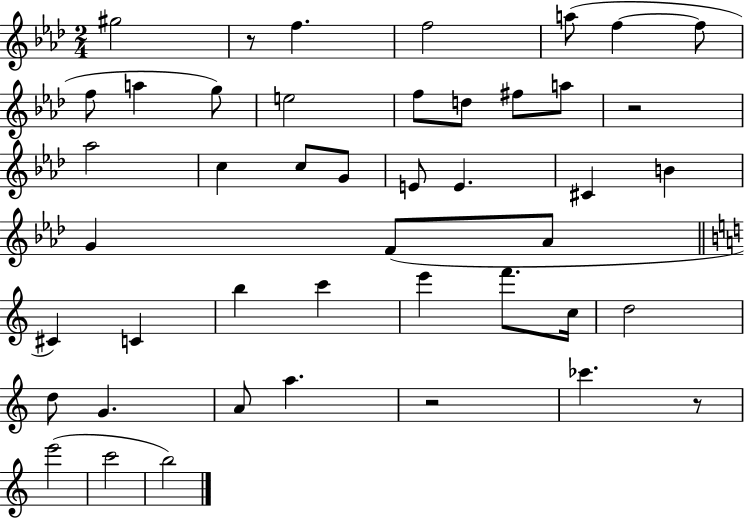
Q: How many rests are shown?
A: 4